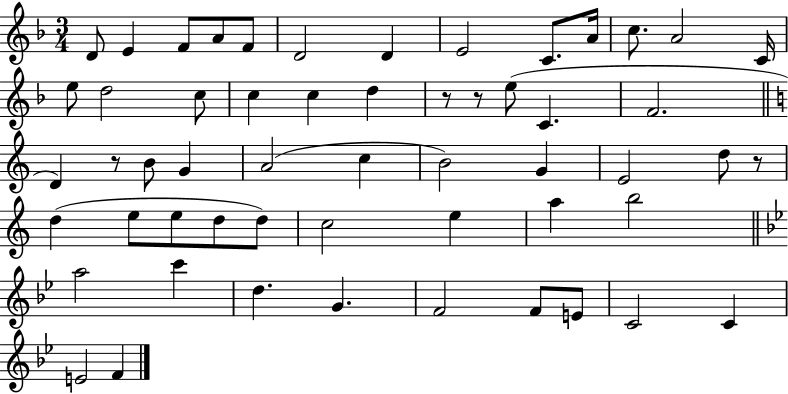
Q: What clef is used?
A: treble